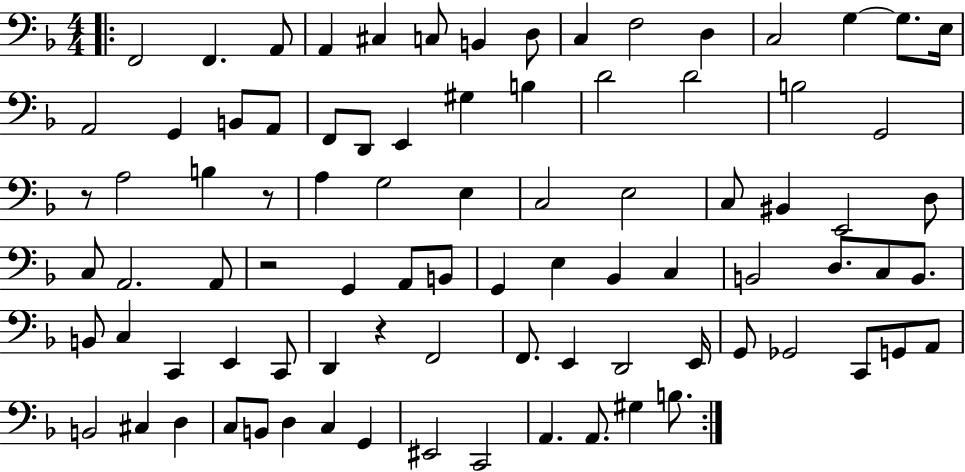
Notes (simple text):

F2/h F2/q. A2/e A2/q C#3/q C3/e B2/q D3/e C3/q F3/h D3/q C3/h G3/q G3/e. E3/s A2/h G2/q B2/e A2/e F2/e D2/e E2/q G#3/q B3/q D4/h D4/h B3/h G2/h R/e A3/h B3/q R/e A3/q G3/h E3/q C3/h E3/h C3/e B#2/q E2/h D3/e C3/e A2/h. A2/e R/h G2/q A2/e B2/e G2/q E3/q Bb2/q C3/q B2/h D3/e. C3/e B2/e. B2/e C3/q C2/q E2/q C2/e D2/q R/q F2/h F2/e. E2/q D2/h E2/s G2/e Gb2/h C2/e G2/e A2/e B2/h C#3/q D3/q C3/e B2/e D3/q C3/q G2/q E#2/h C2/h A2/q. A2/e. G#3/q B3/e.